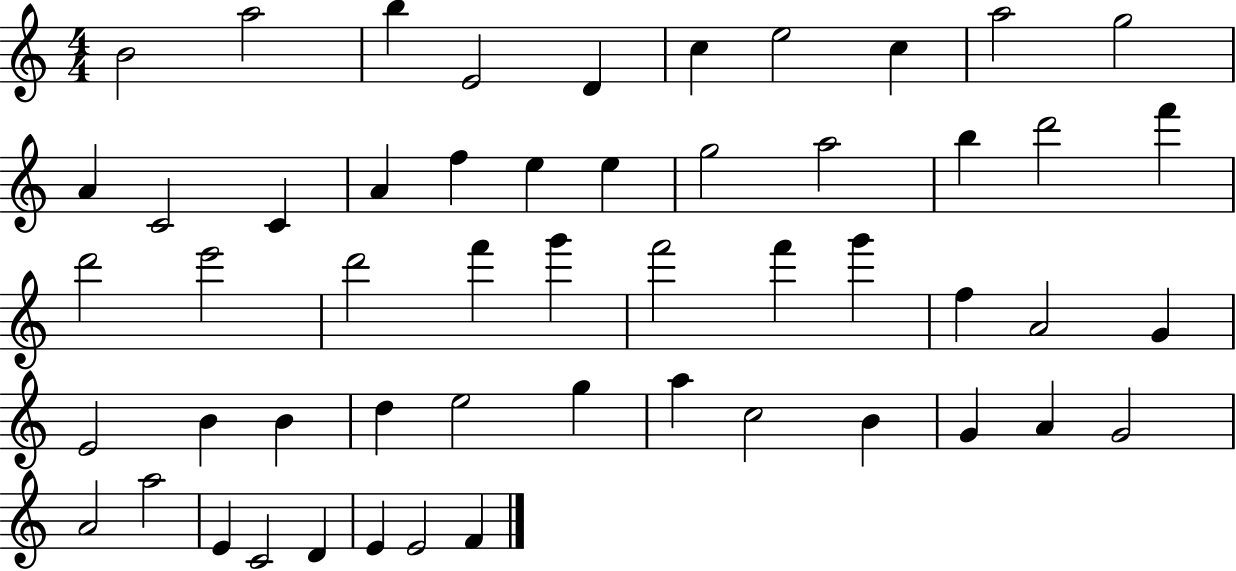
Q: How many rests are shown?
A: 0